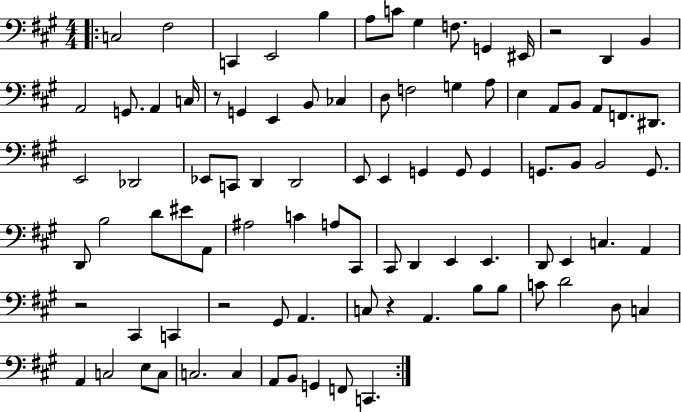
{
  \clef bass
  \numericTimeSignature
  \time 4/4
  \key a \major
  \repeat volta 2 { \bar ".|:" c2 fis2 | c,4 e,2 b4 | a8 c'8 gis4 f8. g,4 eis,16 | r2 d,4 b,4 | \break a,2 g,8. a,4 c16 | r8 g,4 e,4 b,8 ces4 | d8 f2 g4 a8 | e4 a,8 b,8 a,8 f,8. dis,8. | \break e,2 des,2 | ees,8 c,8 d,4 d,2 | e,8 e,4 g,4 g,8 g,4 | g,8. b,8 b,2 g,8. | \break d,8 b2 d'8 eis'8 a,8 | ais2 c'4 a8 cis,8 | cis,8 d,4 e,4 e,4. | d,8 e,4 c4. a,4 | \break r2 cis,4 c,4 | r2 gis,8 a,4. | c8 r4 a,4. b8 b8 | c'8 d'2 d8 c4 | \break a,4 c2 e8 c8 | c2. c4 | a,8 b,8 g,4 f,8 c,4. | }
}